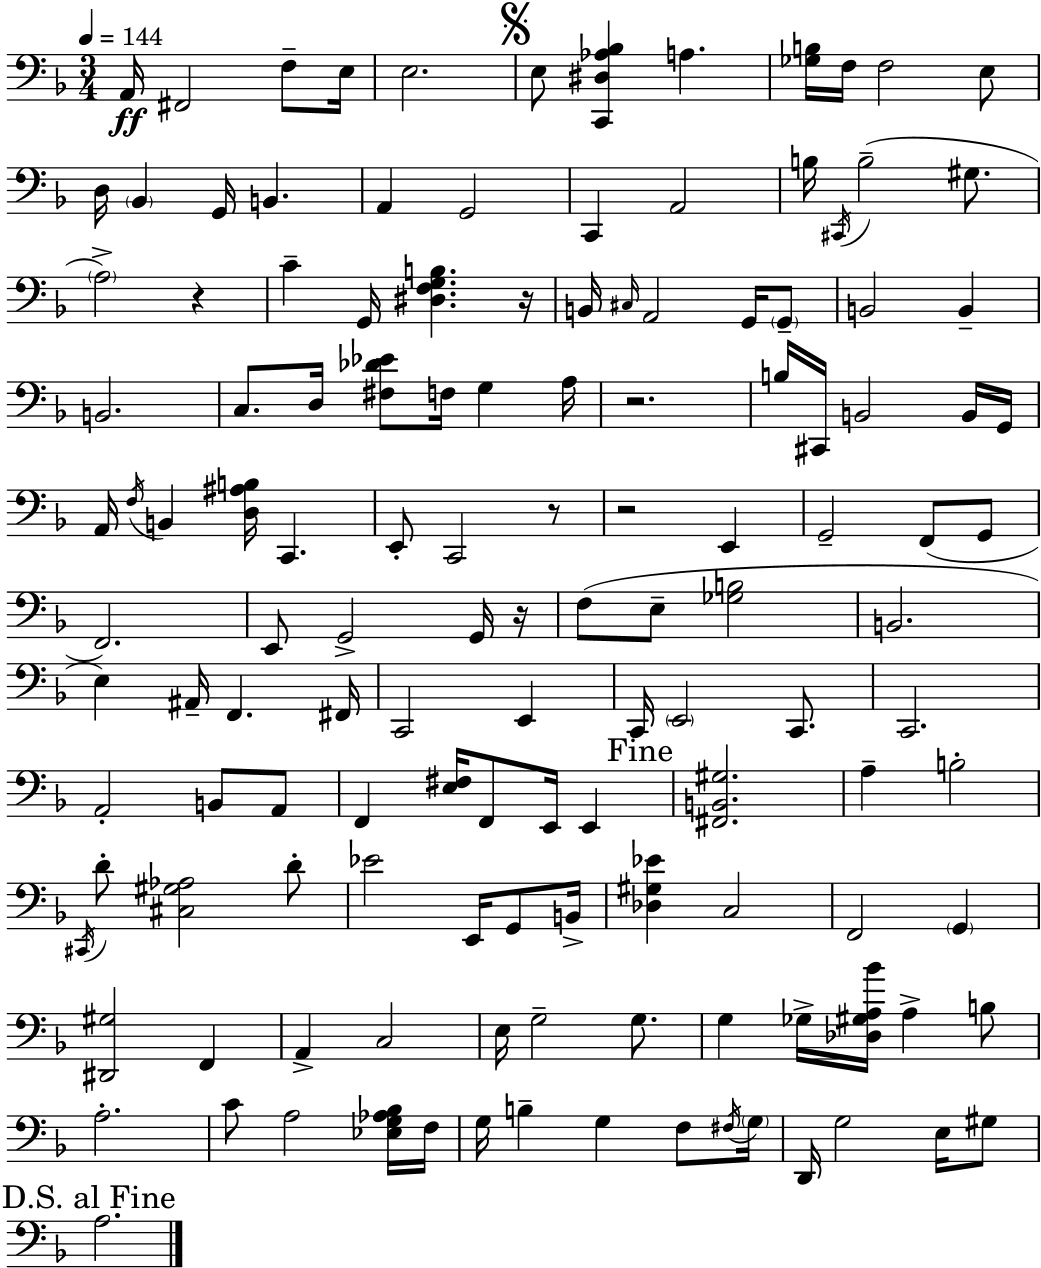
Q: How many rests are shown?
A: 6